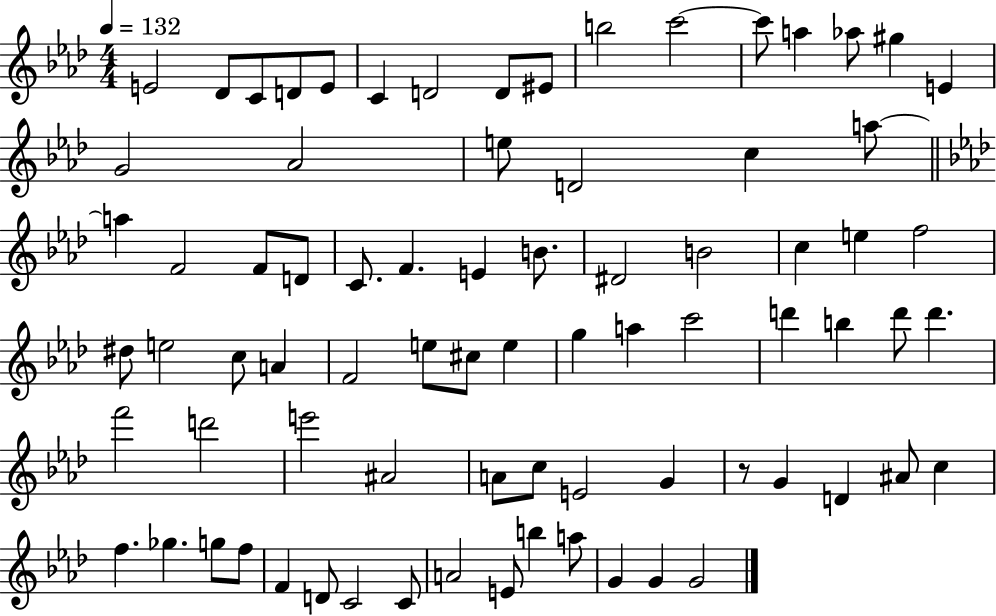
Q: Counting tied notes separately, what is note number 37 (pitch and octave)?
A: E5